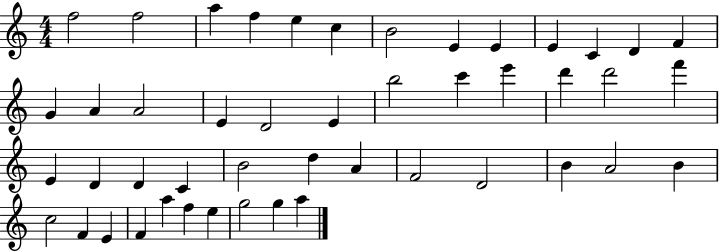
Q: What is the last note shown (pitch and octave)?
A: A5